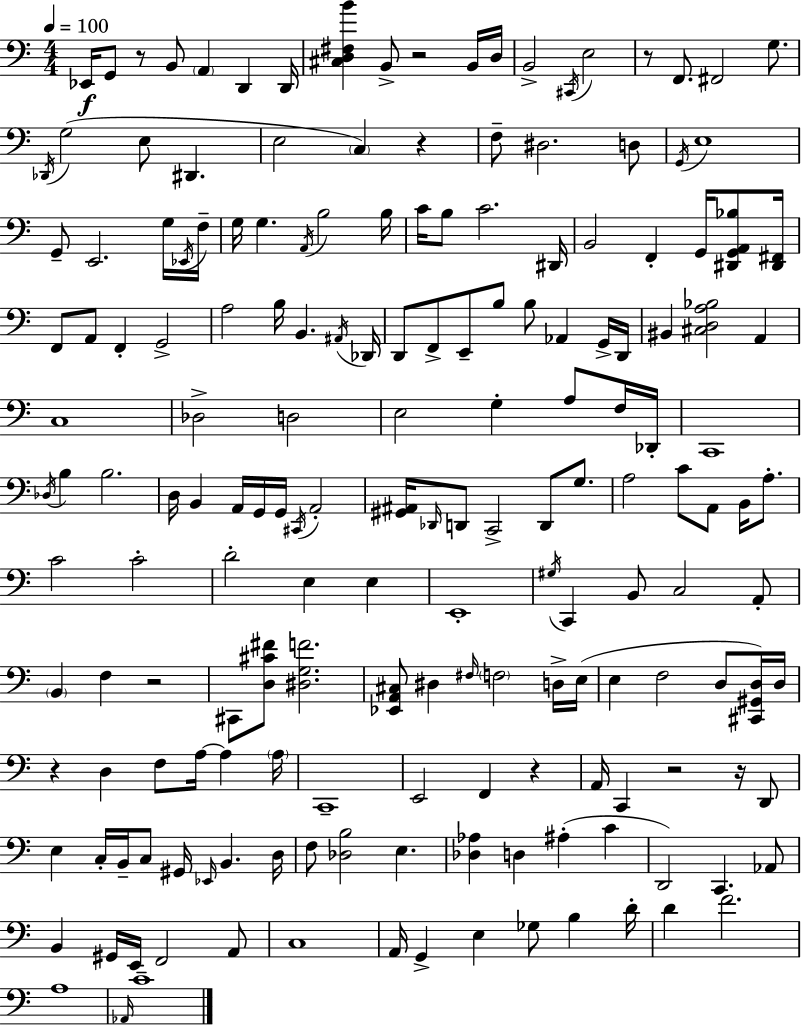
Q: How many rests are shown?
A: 9